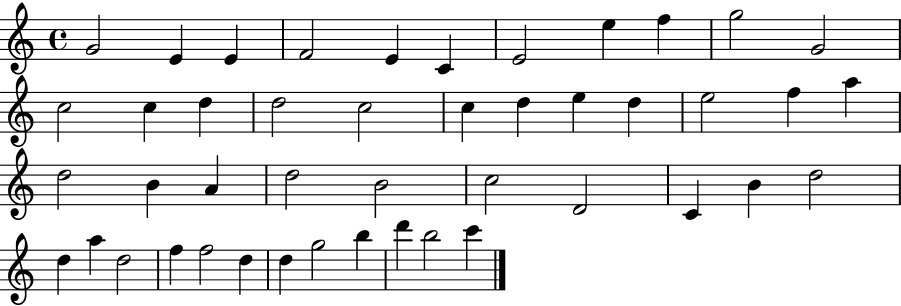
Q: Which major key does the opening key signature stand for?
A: C major